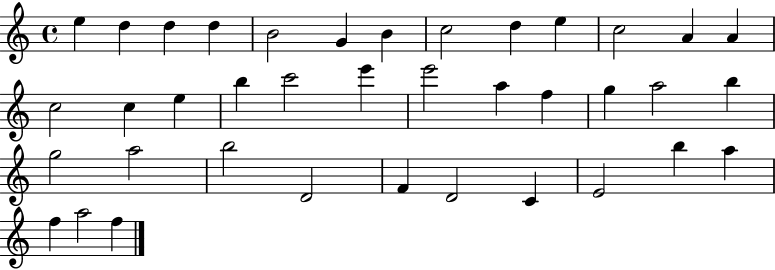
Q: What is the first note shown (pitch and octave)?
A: E5